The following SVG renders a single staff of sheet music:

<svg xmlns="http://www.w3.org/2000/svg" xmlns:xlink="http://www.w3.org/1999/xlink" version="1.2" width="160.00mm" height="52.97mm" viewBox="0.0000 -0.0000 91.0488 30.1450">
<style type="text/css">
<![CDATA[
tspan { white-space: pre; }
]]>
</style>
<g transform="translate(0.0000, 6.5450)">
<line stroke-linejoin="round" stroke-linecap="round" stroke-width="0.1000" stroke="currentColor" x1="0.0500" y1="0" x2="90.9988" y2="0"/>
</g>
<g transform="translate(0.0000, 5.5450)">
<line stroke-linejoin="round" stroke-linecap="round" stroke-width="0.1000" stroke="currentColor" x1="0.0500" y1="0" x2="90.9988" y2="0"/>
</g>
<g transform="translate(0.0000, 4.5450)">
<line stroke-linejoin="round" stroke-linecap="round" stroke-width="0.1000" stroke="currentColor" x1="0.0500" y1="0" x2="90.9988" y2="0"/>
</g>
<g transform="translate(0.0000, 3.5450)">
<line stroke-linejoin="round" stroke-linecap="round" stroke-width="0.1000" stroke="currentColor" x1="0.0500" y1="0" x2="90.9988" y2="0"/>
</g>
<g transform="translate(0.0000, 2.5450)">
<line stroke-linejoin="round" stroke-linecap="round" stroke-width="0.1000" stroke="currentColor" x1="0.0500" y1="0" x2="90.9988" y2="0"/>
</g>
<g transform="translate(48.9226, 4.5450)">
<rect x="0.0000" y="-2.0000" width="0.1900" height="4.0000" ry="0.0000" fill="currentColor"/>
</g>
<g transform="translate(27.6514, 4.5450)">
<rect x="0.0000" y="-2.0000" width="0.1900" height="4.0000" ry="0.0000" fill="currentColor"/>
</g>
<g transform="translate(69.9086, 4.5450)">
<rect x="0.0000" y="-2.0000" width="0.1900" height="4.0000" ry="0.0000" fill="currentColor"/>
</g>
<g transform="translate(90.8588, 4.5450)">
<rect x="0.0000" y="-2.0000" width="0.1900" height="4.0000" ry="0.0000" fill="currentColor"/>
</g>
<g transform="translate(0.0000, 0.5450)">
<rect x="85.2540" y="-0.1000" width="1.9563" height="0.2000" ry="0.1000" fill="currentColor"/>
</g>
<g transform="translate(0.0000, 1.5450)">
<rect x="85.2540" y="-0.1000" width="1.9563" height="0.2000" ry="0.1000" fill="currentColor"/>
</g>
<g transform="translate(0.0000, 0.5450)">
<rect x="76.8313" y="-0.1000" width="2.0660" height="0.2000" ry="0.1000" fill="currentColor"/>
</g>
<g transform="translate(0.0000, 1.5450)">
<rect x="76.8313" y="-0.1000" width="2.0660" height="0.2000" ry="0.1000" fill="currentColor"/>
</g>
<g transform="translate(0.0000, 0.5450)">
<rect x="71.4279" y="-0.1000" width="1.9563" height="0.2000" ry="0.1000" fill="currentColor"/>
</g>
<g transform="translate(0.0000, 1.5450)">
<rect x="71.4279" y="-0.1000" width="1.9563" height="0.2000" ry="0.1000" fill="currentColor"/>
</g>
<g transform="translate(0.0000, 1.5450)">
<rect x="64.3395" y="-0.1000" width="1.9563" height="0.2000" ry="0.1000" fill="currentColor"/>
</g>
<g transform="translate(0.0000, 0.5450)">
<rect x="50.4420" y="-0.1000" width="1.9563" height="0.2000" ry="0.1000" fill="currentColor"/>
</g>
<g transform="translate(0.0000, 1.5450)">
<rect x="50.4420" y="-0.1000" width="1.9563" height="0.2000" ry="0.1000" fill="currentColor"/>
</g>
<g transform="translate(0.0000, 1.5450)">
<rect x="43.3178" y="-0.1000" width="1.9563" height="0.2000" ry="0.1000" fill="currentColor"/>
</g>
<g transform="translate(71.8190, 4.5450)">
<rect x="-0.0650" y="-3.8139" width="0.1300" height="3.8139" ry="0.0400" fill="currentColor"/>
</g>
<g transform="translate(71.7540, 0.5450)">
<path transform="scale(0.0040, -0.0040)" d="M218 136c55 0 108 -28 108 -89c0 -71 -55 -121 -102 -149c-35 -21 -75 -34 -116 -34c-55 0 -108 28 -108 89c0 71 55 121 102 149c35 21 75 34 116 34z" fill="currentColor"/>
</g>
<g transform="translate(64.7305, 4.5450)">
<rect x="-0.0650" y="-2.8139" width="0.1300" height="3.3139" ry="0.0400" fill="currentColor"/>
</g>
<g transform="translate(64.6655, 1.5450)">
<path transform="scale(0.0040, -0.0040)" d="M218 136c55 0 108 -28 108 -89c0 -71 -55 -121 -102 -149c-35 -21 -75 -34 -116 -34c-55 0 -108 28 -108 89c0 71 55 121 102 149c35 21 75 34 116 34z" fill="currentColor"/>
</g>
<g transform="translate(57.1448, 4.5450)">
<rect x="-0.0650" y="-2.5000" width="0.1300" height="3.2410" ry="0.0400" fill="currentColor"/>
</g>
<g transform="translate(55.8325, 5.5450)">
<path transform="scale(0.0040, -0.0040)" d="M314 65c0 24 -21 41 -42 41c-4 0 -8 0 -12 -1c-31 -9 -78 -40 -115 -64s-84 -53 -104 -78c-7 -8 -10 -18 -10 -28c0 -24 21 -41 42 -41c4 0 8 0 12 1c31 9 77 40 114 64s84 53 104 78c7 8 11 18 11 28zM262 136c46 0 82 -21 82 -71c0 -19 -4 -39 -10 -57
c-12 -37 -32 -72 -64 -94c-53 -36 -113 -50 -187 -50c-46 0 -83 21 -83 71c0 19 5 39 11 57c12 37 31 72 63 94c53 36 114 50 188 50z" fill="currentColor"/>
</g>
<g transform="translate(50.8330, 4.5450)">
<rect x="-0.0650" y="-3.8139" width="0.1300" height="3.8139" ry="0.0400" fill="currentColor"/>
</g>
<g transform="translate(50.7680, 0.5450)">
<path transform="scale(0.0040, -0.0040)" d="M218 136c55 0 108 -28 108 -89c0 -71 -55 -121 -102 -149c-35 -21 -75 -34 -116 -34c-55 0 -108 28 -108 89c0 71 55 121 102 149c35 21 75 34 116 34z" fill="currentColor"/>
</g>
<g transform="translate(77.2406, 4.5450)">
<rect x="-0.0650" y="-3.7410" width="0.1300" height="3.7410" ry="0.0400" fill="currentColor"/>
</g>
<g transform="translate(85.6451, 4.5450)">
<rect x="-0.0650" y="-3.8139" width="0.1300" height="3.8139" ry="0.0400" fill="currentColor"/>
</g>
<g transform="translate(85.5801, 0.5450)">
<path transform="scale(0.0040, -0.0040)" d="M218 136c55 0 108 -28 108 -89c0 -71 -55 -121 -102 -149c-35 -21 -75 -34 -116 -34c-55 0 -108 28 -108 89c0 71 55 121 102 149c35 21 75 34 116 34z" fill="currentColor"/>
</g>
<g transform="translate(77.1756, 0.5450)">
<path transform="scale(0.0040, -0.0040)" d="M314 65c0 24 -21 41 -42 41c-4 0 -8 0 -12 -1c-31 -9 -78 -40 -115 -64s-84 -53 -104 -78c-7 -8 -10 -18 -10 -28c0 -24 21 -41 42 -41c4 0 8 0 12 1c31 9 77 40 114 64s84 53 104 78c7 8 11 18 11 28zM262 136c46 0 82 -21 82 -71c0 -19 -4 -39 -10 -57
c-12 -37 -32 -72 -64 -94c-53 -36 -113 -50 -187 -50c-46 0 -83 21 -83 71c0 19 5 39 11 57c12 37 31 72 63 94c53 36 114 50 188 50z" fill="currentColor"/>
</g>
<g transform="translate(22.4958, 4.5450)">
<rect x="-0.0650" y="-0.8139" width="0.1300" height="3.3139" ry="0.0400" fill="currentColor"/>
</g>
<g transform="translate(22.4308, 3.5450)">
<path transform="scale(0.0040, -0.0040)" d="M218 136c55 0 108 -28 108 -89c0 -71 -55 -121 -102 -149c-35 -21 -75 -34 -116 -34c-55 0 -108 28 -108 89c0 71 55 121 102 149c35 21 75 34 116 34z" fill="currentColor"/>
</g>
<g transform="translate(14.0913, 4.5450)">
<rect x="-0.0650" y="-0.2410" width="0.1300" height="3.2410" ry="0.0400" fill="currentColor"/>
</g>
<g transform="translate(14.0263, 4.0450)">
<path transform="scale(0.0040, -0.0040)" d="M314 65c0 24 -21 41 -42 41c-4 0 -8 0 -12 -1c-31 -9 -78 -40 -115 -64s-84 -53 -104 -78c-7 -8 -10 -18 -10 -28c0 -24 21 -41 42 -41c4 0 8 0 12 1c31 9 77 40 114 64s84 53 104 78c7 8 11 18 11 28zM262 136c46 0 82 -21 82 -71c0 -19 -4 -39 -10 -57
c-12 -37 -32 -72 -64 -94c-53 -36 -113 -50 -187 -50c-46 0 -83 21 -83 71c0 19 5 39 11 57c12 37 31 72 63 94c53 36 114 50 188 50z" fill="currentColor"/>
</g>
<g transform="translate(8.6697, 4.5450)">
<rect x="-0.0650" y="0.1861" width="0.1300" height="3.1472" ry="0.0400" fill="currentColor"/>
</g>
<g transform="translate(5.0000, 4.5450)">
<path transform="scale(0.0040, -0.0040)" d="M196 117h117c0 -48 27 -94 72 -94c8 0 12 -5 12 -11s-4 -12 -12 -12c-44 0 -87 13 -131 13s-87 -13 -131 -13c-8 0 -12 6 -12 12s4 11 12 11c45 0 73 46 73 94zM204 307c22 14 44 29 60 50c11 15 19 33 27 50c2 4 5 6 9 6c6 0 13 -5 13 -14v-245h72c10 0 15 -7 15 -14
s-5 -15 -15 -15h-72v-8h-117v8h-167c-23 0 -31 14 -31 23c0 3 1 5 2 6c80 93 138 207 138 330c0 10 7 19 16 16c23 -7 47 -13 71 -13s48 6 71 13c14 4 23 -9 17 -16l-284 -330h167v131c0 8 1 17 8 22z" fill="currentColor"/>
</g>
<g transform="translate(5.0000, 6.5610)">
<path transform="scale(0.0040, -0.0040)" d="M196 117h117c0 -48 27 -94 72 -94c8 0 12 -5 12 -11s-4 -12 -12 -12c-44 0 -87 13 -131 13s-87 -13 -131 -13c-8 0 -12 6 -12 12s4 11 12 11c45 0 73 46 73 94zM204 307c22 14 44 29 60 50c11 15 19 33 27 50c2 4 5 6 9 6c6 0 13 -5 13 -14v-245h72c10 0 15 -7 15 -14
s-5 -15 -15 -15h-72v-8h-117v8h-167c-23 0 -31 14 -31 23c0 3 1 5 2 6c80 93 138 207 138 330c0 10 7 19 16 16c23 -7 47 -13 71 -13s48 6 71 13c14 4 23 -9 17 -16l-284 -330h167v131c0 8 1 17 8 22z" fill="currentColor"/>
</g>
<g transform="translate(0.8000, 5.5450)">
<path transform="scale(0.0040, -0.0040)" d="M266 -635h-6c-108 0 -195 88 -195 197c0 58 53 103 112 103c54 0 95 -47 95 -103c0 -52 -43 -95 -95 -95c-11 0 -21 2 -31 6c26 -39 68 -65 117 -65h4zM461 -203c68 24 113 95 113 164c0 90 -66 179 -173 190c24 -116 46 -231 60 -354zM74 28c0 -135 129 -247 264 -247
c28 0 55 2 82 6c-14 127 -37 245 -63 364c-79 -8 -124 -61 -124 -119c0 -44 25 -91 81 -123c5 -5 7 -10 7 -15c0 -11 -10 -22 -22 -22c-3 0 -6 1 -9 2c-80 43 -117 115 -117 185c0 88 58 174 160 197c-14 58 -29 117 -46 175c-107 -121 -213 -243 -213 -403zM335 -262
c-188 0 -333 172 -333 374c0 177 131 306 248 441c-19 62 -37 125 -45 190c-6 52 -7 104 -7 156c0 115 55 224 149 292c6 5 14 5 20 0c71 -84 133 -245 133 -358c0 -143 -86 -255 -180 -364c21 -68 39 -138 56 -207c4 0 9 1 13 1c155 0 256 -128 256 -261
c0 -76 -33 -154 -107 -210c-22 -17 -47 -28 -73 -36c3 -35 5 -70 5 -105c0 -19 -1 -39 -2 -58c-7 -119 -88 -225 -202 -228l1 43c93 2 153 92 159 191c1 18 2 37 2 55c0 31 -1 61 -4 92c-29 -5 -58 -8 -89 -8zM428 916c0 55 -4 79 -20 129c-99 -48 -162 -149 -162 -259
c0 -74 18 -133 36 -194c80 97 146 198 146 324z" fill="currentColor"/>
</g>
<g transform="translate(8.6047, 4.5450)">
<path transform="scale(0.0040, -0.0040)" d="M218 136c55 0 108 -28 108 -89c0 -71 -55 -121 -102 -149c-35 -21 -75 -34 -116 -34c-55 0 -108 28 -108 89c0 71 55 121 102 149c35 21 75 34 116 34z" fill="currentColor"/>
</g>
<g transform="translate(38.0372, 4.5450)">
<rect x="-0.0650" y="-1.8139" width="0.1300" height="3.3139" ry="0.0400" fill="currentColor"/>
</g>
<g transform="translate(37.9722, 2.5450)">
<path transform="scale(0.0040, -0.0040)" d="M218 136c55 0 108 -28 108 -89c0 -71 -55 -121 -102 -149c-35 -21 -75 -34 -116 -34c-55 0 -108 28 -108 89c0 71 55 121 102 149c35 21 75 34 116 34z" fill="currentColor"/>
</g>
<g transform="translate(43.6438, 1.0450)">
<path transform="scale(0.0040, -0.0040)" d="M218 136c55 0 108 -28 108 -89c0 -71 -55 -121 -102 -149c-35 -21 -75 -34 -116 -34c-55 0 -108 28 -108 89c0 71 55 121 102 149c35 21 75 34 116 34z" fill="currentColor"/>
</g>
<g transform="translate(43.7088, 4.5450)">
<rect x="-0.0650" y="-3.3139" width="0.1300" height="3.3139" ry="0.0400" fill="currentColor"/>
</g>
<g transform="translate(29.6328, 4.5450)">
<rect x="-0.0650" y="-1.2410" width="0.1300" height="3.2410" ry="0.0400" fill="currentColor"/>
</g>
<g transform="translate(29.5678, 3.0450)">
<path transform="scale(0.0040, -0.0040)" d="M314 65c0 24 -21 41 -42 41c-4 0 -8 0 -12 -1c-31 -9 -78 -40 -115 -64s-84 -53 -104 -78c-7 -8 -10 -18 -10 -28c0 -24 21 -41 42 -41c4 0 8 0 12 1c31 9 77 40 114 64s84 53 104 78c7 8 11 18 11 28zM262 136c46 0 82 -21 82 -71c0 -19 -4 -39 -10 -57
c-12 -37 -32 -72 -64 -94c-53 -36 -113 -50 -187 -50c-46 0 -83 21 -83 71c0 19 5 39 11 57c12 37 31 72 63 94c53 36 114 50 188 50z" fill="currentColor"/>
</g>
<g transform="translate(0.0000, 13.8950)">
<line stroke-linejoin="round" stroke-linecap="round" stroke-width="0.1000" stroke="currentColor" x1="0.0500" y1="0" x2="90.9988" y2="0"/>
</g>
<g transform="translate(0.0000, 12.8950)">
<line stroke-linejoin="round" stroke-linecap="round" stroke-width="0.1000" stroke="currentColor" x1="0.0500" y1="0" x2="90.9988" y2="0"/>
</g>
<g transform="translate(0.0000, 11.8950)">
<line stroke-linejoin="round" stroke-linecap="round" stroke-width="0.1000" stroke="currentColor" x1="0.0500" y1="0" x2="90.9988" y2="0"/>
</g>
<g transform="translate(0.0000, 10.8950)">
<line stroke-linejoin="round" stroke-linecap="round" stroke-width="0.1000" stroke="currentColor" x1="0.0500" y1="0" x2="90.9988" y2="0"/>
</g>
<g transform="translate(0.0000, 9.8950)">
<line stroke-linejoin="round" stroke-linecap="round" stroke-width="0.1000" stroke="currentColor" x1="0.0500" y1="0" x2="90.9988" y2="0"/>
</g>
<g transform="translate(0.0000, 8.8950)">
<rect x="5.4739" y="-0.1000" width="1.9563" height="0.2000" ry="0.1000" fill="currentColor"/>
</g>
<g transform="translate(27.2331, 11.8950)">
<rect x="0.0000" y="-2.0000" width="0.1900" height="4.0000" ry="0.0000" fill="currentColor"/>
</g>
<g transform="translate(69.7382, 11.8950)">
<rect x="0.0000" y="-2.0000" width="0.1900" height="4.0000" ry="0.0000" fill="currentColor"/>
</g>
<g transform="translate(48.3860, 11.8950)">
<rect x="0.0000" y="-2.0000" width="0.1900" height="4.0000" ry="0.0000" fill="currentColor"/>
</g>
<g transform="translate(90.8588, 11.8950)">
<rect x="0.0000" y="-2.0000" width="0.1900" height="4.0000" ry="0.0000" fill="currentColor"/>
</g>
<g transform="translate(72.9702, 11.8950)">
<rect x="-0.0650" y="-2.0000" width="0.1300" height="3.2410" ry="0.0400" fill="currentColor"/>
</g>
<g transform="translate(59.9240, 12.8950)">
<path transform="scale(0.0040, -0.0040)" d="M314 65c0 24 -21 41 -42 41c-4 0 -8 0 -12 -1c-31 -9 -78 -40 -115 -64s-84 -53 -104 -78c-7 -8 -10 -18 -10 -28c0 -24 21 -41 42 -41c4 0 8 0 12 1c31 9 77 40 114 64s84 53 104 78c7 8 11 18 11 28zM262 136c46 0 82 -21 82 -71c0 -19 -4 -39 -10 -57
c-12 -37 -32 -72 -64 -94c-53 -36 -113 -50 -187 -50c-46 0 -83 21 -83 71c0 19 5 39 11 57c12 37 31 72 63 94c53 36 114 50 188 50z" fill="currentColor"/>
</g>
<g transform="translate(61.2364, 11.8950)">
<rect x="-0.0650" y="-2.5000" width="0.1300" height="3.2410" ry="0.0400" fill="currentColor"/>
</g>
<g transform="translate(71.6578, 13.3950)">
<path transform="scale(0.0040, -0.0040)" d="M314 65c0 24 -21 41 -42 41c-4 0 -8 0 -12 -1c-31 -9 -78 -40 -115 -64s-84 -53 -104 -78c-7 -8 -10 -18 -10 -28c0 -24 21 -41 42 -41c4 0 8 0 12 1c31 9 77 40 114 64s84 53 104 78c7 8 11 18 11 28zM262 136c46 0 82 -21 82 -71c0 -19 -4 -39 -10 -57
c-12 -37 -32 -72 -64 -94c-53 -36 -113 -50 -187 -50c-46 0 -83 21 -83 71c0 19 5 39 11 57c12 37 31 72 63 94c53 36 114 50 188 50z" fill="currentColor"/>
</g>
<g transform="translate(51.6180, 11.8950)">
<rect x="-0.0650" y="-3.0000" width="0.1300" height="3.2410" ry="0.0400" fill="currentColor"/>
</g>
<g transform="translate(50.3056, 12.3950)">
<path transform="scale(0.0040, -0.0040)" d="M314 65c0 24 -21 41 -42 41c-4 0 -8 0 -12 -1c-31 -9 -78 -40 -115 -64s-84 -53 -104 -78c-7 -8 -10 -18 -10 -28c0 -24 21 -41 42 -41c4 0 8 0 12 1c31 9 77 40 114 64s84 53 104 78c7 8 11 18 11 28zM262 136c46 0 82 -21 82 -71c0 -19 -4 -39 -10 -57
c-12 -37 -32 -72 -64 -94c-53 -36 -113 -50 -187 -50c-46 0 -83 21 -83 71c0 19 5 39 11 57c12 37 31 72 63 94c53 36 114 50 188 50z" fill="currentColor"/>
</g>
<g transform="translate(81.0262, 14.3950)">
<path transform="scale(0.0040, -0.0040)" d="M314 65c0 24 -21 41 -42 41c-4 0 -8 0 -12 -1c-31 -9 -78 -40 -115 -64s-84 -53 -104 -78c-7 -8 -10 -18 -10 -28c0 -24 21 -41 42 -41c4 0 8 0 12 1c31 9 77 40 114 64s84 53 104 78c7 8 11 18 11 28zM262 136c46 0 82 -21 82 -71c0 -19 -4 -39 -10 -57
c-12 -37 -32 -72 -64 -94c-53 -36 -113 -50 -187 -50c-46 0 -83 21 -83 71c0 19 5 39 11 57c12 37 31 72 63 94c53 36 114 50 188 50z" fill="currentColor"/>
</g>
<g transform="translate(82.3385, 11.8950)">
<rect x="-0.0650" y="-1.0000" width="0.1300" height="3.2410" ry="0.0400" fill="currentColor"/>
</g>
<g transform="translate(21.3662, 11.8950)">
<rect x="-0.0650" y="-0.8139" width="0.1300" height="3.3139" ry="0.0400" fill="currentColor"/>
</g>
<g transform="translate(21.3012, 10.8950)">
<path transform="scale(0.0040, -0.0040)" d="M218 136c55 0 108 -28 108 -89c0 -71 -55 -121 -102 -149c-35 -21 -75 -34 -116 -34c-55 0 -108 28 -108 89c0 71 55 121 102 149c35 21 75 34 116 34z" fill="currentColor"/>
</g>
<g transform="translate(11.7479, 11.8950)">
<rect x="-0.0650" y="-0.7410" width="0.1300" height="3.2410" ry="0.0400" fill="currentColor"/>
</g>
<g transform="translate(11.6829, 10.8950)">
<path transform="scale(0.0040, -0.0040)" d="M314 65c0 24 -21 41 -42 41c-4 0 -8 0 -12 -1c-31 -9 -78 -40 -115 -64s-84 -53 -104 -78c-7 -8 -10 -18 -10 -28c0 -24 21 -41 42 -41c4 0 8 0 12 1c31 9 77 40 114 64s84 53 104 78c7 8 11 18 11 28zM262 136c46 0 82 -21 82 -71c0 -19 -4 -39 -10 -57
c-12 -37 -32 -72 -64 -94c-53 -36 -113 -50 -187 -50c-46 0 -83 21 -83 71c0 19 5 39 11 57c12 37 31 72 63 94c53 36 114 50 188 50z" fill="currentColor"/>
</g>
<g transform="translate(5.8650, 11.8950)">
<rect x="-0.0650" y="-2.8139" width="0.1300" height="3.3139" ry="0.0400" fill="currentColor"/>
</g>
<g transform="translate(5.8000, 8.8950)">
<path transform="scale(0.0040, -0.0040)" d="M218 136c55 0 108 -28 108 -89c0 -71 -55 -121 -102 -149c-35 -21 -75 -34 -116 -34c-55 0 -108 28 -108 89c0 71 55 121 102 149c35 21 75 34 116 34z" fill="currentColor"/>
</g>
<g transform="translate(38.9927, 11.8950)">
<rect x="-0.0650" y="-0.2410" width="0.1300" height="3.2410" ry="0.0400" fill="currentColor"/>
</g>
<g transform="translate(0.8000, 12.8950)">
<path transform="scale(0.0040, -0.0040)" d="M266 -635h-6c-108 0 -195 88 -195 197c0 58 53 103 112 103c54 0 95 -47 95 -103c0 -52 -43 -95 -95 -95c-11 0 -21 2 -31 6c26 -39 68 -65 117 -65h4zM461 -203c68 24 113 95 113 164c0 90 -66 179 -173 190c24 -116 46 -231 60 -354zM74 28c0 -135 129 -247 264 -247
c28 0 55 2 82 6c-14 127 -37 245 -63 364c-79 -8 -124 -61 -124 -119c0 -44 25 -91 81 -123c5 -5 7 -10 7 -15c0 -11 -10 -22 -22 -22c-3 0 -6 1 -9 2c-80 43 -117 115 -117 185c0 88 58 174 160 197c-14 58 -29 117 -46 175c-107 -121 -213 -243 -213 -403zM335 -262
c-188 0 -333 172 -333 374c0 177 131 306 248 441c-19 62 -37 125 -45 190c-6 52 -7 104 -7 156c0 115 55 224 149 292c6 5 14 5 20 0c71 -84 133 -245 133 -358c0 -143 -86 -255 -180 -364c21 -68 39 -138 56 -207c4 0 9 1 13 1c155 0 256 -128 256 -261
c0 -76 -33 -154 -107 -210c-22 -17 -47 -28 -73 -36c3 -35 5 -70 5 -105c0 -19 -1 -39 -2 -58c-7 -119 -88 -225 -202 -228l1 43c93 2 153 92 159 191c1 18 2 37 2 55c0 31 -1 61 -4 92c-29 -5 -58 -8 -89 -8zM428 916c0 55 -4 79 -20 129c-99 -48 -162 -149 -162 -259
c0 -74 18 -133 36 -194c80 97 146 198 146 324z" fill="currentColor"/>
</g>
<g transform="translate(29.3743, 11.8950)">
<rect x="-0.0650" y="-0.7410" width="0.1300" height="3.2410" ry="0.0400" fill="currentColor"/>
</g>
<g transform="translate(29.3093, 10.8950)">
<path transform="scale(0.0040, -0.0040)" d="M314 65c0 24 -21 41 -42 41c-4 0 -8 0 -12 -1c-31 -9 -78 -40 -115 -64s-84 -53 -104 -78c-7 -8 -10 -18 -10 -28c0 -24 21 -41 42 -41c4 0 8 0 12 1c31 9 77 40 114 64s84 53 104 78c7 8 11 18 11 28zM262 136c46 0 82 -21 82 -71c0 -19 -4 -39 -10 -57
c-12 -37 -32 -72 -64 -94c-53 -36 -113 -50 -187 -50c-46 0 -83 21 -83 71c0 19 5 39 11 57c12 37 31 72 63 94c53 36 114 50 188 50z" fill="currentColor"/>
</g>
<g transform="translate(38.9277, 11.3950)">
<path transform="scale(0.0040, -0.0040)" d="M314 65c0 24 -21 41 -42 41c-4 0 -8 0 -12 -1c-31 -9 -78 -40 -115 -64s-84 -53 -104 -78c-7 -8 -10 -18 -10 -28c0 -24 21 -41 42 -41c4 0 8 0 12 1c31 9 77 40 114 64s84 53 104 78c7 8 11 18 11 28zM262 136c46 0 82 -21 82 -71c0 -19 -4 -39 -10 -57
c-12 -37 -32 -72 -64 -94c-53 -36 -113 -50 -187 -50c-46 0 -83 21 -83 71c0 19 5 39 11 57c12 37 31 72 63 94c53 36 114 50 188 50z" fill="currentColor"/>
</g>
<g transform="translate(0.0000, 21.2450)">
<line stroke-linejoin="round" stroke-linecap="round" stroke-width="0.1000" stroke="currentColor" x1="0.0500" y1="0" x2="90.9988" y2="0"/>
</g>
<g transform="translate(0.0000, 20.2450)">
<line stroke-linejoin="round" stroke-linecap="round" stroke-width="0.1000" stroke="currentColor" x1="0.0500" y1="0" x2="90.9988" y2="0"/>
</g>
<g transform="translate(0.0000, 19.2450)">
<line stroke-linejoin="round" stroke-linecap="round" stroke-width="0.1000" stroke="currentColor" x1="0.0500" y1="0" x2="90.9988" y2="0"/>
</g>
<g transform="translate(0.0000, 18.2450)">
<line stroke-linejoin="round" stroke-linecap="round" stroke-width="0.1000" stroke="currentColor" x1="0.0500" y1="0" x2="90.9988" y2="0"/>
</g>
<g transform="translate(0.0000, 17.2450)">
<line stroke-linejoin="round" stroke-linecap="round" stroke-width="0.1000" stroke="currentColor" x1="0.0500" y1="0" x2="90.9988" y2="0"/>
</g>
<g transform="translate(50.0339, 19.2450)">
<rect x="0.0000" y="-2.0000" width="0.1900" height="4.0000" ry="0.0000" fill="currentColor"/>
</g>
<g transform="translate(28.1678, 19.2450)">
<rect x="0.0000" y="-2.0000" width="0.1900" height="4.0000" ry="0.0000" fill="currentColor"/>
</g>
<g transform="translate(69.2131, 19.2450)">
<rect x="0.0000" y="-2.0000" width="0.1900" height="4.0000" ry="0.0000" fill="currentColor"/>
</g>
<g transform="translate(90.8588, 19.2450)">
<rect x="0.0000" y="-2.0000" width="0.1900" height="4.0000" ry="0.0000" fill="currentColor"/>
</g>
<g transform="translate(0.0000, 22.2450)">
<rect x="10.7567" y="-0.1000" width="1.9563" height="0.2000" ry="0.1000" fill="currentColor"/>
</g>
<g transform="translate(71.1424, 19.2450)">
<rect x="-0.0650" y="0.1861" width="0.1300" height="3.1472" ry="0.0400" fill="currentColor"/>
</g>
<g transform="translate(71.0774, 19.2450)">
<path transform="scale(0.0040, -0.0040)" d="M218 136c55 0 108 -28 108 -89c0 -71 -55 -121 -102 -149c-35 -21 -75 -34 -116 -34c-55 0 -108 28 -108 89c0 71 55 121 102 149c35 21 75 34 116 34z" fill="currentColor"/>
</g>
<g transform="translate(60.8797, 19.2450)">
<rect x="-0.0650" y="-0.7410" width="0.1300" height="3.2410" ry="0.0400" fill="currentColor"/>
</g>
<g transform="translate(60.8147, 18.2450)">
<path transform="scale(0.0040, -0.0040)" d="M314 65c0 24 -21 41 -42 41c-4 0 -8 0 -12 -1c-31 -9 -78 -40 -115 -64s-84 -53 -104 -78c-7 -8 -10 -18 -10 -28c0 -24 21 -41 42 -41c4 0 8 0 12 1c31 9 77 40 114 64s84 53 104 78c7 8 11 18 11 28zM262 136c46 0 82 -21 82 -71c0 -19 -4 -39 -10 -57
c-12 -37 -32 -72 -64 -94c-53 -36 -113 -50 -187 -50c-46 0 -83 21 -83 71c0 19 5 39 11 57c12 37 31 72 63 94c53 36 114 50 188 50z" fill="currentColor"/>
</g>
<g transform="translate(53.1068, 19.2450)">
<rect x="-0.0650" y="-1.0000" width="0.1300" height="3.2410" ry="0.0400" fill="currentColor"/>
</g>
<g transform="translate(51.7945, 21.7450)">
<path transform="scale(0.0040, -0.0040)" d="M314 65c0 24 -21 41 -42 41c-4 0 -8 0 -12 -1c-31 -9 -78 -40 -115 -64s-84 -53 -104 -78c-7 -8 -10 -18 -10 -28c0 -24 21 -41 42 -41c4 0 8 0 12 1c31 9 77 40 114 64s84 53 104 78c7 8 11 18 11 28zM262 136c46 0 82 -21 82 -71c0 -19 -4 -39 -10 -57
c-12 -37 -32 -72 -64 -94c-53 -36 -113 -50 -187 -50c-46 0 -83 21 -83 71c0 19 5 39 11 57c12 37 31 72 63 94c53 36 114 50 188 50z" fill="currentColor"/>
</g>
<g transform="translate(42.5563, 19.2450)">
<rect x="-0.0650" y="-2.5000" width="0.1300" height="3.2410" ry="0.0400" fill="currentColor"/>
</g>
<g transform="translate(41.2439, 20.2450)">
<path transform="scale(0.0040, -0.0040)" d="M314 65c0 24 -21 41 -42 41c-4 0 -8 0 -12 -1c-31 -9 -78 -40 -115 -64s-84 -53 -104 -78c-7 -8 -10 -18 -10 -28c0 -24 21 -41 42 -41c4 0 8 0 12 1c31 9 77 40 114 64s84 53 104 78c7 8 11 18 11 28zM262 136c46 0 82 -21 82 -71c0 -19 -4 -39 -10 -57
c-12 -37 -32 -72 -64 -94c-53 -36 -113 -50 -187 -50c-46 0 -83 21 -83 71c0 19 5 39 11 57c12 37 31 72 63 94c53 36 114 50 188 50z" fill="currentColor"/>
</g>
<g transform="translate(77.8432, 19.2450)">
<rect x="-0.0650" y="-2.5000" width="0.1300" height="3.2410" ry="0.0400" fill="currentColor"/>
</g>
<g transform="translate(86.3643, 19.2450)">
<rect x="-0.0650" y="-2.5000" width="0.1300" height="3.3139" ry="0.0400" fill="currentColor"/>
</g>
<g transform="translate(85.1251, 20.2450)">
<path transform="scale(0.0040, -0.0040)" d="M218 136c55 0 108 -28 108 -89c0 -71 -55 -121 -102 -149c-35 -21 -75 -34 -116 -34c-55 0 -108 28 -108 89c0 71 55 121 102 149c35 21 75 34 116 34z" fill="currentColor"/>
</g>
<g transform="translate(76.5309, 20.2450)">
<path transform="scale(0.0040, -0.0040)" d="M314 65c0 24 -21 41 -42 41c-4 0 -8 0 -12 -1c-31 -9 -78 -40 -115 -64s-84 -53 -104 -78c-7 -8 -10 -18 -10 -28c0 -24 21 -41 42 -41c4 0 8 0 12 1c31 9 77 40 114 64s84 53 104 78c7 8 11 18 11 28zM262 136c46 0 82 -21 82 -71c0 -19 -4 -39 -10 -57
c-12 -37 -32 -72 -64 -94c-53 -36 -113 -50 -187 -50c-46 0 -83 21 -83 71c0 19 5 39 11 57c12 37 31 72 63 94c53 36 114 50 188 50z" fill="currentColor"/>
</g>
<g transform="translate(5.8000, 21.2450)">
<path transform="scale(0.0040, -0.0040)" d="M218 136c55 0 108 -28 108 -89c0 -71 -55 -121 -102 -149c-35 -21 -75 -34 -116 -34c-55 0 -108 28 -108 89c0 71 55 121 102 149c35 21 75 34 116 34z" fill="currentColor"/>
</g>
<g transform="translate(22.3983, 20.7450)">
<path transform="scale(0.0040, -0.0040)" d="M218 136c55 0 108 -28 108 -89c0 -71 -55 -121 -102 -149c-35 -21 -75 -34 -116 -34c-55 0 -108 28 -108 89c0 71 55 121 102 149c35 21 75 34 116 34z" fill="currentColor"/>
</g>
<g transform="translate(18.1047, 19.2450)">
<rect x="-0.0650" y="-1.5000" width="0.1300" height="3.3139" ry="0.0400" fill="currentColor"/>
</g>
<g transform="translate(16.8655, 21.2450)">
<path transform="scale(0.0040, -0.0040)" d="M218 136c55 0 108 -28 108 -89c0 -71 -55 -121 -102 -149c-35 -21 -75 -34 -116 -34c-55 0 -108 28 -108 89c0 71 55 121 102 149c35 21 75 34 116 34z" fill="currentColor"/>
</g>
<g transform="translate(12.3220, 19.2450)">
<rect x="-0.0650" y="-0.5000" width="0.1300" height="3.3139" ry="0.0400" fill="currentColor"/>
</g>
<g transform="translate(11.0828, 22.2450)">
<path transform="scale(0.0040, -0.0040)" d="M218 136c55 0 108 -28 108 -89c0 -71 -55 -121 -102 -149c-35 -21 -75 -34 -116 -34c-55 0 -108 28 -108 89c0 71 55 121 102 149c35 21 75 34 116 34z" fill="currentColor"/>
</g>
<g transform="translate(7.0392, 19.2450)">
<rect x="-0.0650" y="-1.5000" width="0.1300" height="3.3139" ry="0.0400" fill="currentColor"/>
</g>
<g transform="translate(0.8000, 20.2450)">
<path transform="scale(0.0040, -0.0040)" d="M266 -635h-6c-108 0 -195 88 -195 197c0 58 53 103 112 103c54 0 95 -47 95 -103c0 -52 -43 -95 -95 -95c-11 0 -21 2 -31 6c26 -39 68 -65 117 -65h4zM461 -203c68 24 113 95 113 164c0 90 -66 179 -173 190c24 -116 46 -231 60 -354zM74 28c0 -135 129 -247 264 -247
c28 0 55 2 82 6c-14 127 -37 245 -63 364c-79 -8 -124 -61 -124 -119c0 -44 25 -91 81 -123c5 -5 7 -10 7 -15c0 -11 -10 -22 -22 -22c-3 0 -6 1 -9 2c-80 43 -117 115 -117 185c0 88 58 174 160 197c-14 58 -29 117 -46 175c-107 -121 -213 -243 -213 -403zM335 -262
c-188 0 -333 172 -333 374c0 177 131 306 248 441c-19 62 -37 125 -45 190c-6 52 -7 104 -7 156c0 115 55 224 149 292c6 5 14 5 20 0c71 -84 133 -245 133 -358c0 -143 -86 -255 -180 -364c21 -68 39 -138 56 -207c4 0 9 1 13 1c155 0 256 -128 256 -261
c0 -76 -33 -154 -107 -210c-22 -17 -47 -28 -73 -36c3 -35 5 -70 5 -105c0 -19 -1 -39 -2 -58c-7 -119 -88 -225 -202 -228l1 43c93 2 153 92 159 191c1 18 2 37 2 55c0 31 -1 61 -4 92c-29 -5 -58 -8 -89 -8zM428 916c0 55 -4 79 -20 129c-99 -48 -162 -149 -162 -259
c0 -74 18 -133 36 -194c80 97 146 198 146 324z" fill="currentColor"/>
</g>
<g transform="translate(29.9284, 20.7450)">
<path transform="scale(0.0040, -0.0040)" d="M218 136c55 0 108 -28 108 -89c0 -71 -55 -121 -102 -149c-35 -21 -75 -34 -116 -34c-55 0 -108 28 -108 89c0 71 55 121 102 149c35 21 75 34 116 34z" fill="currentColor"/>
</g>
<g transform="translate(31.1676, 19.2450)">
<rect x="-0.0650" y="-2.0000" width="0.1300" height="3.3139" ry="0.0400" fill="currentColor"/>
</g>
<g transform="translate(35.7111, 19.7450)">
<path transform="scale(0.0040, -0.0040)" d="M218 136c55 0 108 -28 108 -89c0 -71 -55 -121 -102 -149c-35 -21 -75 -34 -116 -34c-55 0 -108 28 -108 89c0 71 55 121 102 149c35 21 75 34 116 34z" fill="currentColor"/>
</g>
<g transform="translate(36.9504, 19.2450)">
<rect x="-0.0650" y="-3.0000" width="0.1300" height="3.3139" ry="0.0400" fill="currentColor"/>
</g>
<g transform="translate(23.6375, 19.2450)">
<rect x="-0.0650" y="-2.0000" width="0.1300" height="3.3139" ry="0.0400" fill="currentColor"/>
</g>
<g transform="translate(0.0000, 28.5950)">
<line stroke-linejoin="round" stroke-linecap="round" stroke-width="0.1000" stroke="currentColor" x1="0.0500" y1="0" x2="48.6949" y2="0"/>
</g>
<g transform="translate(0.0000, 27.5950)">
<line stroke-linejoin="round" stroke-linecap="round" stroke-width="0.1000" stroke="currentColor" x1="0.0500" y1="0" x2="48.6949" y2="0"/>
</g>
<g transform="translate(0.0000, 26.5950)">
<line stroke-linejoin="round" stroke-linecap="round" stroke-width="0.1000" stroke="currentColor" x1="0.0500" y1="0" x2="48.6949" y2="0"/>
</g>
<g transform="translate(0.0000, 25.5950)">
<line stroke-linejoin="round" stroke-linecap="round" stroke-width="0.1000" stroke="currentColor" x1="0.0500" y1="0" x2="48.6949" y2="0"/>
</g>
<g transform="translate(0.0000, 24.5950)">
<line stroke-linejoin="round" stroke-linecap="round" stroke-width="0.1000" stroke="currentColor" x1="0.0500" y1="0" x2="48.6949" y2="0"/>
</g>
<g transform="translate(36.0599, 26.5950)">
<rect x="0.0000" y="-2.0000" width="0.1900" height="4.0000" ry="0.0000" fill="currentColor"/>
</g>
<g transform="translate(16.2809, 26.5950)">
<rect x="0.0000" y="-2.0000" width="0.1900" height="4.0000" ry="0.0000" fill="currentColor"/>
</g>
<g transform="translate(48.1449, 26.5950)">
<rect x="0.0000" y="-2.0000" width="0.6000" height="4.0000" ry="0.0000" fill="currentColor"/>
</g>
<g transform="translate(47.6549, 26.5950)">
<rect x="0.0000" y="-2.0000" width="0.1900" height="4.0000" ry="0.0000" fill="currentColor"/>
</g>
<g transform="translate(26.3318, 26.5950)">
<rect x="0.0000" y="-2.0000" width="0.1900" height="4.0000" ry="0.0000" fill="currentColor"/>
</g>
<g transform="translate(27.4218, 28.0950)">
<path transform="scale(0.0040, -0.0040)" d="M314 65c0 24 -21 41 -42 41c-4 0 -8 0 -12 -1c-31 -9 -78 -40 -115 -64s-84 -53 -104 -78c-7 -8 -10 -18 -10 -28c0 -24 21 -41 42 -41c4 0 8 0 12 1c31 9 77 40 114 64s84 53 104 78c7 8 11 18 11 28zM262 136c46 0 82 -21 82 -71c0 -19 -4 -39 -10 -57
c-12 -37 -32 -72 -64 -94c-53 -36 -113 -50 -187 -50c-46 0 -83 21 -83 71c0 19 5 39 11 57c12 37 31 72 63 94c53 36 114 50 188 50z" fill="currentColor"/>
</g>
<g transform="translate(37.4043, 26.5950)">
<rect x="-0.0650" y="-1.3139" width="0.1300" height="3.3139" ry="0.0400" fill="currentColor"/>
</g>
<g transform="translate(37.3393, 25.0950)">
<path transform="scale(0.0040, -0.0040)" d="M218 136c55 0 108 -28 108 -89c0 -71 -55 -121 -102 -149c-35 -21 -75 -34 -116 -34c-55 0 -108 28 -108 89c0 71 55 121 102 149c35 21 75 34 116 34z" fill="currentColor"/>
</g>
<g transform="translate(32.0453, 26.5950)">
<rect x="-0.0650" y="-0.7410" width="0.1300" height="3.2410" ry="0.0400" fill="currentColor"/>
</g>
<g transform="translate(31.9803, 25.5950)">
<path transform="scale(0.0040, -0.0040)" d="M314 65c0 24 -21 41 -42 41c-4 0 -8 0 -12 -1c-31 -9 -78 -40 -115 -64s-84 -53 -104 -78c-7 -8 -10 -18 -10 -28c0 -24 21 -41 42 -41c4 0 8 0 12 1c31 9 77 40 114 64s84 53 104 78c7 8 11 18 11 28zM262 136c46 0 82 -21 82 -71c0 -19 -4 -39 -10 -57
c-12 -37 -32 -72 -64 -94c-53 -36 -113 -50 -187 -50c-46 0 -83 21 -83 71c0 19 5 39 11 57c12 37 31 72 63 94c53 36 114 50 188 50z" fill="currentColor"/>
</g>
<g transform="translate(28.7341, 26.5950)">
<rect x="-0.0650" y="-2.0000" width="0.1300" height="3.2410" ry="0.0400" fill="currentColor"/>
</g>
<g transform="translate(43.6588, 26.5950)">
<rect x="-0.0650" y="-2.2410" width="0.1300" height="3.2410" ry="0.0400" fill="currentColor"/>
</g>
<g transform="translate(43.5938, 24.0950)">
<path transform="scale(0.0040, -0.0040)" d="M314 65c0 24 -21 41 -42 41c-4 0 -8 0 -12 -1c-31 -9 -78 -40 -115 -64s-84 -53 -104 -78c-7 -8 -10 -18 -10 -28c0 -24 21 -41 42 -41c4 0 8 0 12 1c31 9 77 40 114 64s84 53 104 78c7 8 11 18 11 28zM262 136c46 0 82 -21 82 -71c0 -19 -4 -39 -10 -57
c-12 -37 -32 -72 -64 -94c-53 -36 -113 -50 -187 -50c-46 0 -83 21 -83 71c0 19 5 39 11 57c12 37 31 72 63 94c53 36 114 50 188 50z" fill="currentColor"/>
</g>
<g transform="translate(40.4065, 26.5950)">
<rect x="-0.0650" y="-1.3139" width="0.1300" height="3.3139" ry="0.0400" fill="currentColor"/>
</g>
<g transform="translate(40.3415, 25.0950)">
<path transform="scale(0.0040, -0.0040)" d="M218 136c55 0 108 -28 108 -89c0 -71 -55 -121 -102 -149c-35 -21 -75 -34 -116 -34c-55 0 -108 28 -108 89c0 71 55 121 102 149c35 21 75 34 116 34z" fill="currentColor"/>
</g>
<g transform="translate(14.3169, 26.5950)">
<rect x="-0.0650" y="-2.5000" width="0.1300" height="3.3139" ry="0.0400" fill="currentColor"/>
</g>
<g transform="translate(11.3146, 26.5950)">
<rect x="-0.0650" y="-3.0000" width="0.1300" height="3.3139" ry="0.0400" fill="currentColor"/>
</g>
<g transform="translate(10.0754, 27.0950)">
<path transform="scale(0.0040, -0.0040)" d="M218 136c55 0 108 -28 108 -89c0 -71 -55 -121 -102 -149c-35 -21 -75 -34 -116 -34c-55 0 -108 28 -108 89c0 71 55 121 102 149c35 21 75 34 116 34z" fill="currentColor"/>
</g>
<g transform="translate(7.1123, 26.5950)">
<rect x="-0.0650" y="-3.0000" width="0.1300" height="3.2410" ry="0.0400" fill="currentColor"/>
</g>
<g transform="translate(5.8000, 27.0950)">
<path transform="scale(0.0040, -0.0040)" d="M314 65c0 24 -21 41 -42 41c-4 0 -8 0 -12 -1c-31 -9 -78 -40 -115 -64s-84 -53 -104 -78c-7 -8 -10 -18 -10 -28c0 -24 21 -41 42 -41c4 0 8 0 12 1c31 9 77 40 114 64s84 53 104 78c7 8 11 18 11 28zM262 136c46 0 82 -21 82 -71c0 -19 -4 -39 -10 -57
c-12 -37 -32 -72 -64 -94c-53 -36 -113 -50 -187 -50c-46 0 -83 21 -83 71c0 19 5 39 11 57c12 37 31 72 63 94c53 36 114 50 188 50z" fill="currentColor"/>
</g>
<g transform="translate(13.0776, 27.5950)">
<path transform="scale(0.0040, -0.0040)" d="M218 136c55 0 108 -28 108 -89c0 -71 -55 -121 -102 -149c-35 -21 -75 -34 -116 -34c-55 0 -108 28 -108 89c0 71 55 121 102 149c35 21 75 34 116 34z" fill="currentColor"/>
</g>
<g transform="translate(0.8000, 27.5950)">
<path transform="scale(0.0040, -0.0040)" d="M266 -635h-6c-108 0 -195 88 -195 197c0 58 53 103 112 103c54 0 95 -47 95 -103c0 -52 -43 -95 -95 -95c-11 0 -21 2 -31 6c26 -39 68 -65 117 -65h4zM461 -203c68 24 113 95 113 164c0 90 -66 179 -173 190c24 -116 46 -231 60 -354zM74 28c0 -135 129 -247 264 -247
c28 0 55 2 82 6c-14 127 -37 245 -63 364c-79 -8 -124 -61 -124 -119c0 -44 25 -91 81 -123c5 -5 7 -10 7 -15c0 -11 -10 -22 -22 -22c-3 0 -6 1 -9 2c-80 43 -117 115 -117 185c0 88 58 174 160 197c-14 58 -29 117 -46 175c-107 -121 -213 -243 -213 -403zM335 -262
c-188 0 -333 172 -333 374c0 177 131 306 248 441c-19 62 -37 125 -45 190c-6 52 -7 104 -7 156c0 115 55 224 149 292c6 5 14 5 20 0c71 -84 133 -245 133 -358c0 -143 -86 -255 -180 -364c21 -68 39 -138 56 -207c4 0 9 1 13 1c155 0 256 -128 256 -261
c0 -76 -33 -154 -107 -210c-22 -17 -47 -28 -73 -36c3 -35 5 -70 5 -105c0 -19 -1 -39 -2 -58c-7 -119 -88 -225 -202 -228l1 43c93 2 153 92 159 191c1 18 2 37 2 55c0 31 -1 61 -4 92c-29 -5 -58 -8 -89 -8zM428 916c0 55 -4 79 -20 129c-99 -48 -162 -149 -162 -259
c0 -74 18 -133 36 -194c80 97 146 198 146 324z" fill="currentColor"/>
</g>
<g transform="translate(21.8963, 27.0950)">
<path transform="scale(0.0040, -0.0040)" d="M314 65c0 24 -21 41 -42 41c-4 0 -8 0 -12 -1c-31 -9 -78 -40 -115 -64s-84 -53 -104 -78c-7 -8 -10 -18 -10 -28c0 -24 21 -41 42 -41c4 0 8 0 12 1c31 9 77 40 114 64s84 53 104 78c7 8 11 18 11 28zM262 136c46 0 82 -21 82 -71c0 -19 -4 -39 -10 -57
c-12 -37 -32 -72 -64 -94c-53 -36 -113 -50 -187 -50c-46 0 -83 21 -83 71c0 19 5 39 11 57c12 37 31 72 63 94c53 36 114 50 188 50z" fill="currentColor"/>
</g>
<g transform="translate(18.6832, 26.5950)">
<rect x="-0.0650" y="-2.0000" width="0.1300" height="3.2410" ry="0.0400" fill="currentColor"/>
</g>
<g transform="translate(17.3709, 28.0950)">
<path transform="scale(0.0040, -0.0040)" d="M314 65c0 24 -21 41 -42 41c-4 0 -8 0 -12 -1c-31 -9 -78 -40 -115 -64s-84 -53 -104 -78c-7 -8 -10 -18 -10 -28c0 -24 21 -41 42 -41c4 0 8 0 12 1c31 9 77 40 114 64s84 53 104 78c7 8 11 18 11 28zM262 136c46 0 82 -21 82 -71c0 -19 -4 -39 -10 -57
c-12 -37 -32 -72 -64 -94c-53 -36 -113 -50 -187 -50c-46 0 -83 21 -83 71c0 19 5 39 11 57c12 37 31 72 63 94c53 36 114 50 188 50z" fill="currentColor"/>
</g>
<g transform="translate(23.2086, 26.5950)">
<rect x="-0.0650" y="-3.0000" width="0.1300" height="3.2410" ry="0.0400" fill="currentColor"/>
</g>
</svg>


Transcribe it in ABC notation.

X:1
T:
M:4/4
L:1/8
K:C
B2 c4 d2 | e4 f2 b2 | c'2 G4 a2 | c'2 c'4 c'2 |
a2 d4 d2 | d4 c4 | A4 G4 | F4 D4 |
E2 C2 E2 F2 | F2 A2 G4 | D4 d4 | B2 G4 G2 |
A4 A2 G2 | F4 A4 | F4 d4 | e2 e2 g4 |]